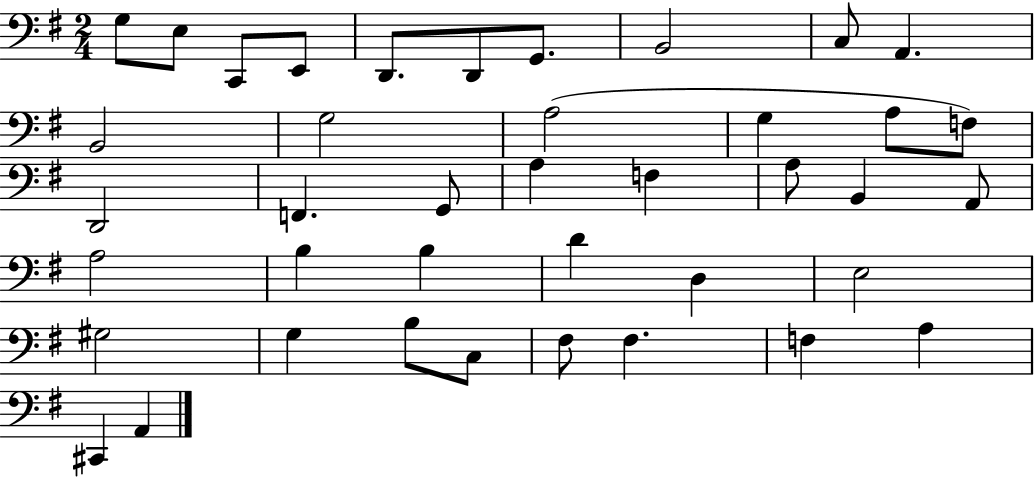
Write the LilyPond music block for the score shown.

{
  \clef bass
  \numericTimeSignature
  \time 2/4
  \key g \major
  g8 e8 c,8 e,8 | d,8. d,8 g,8. | b,2 | c8 a,4. | \break b,2 | g2 | a2( | g4 a8 f8) | \break d,2 | f,4. g,8 | a4 f4 | a8 b,4 a,8 | \break a2 | b4 b4 | d'4 d4 | e2 | \break gis2 | g4 b8 c8 | fis8 fis4. | f4 a4 | \break cis,4 a,4 | \bar "|."
}